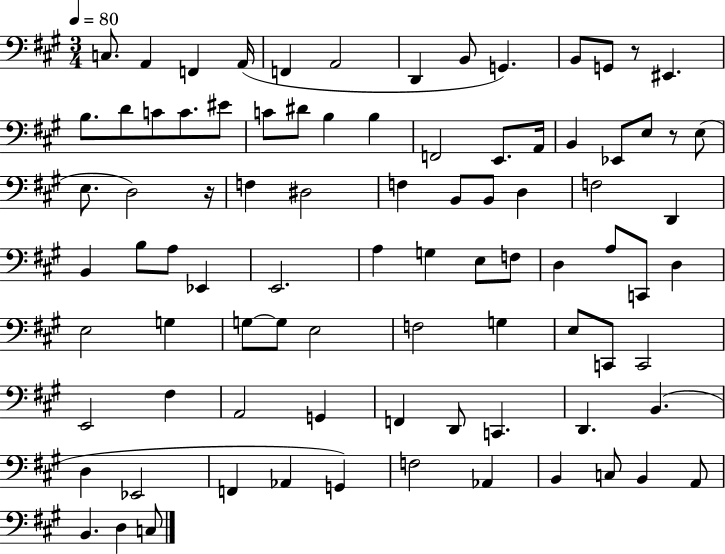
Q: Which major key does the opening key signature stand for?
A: A major